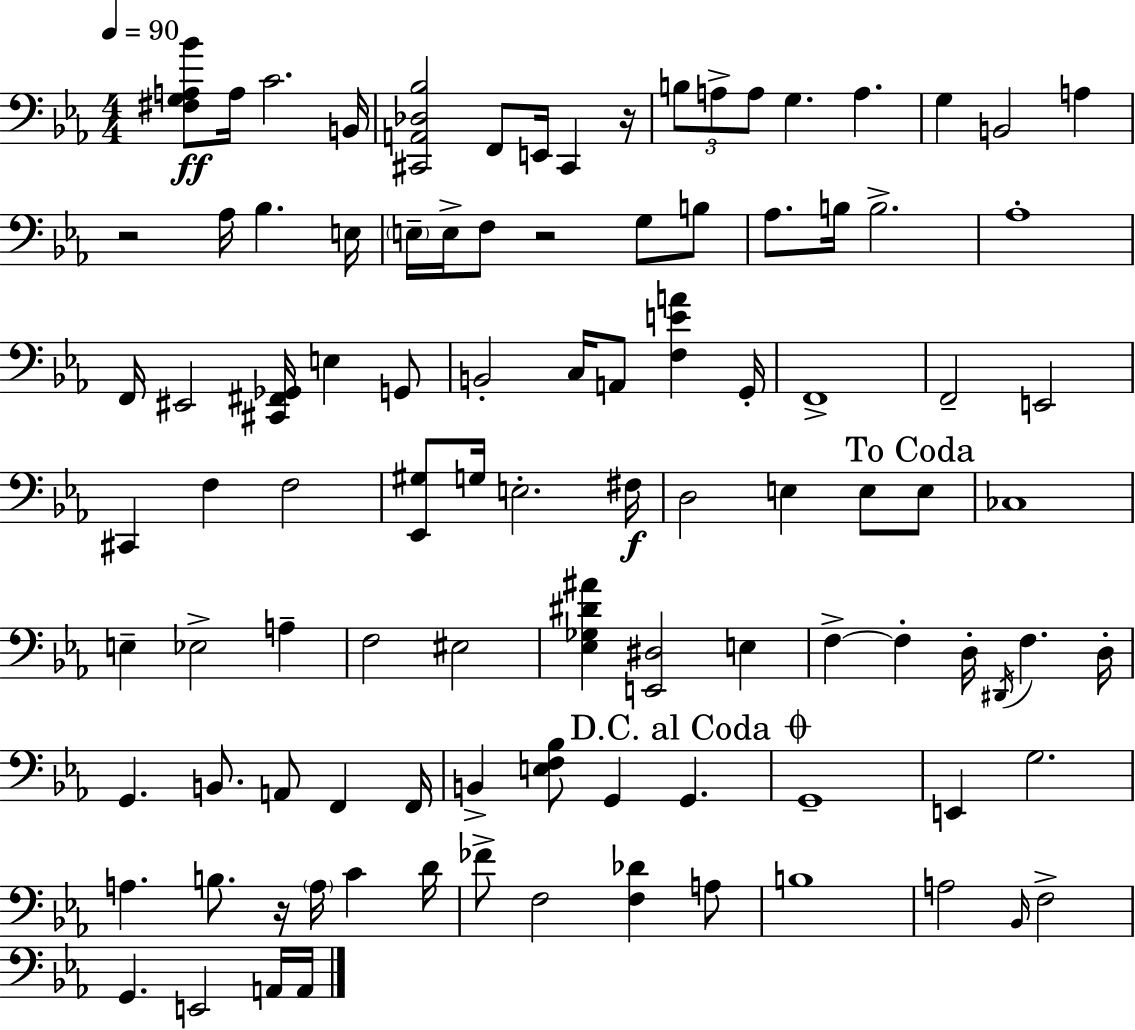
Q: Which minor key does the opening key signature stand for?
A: C minor